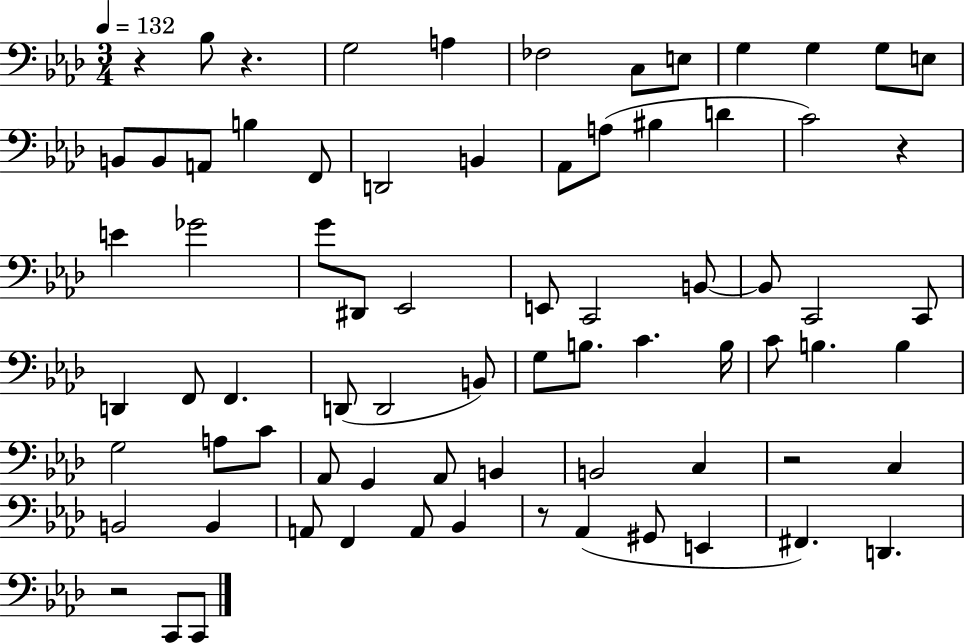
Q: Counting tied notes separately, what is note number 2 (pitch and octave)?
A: G3